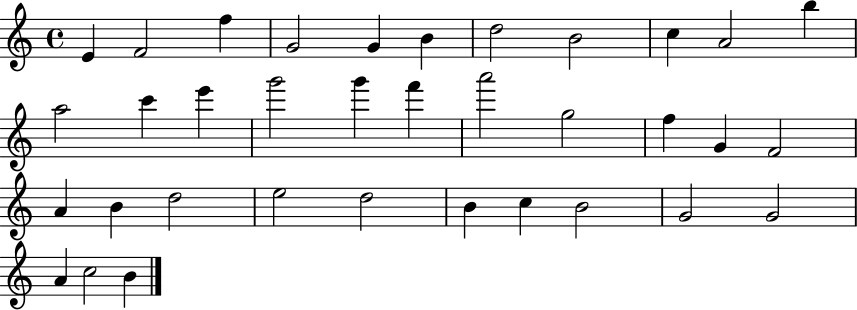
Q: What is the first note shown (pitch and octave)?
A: E4